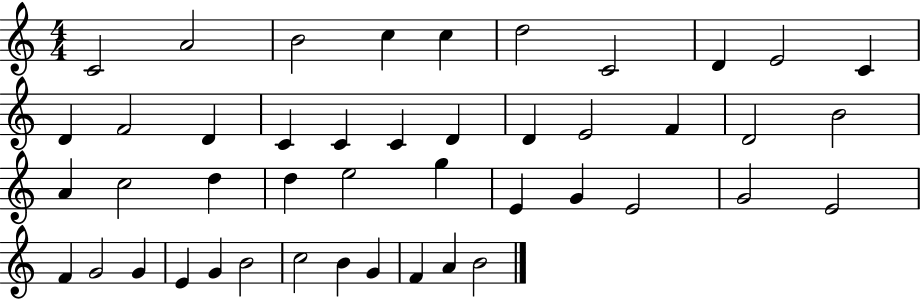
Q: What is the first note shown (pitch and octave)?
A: C4